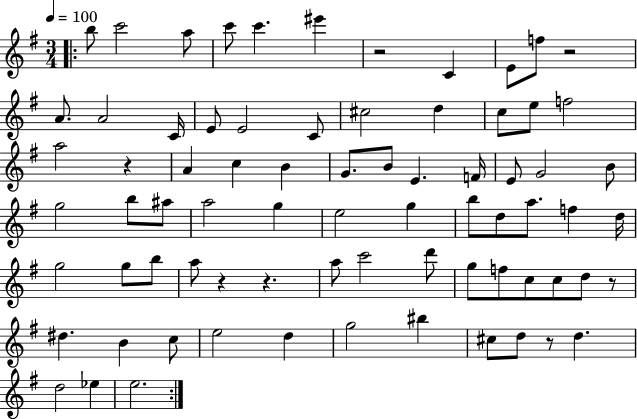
X:1
T:
M:3/4
L:1/8
Q:1/4=100
K:G
|: b c'4 a | c' c'3 ^e'2 | z4 C2 | E =f z4 |
A3/2 A4 C/2 | E E4 C | ^c4 d2 | c e =f4 |
a4 z2 | A2 c2 B2 | G3/2 B E3 =F/2 | E G4 B |
g4 b ^a | a4 g2 | e4 g2 | b d a3/2 =f2 d/2 |
g4 g b | a z2 z3 | a c'4 d' | g =f c c d z |
^d3 B2 c | e4 d2 | g4 ^b2 | ^c d z d3 |
d4 _e2 | e6 :|